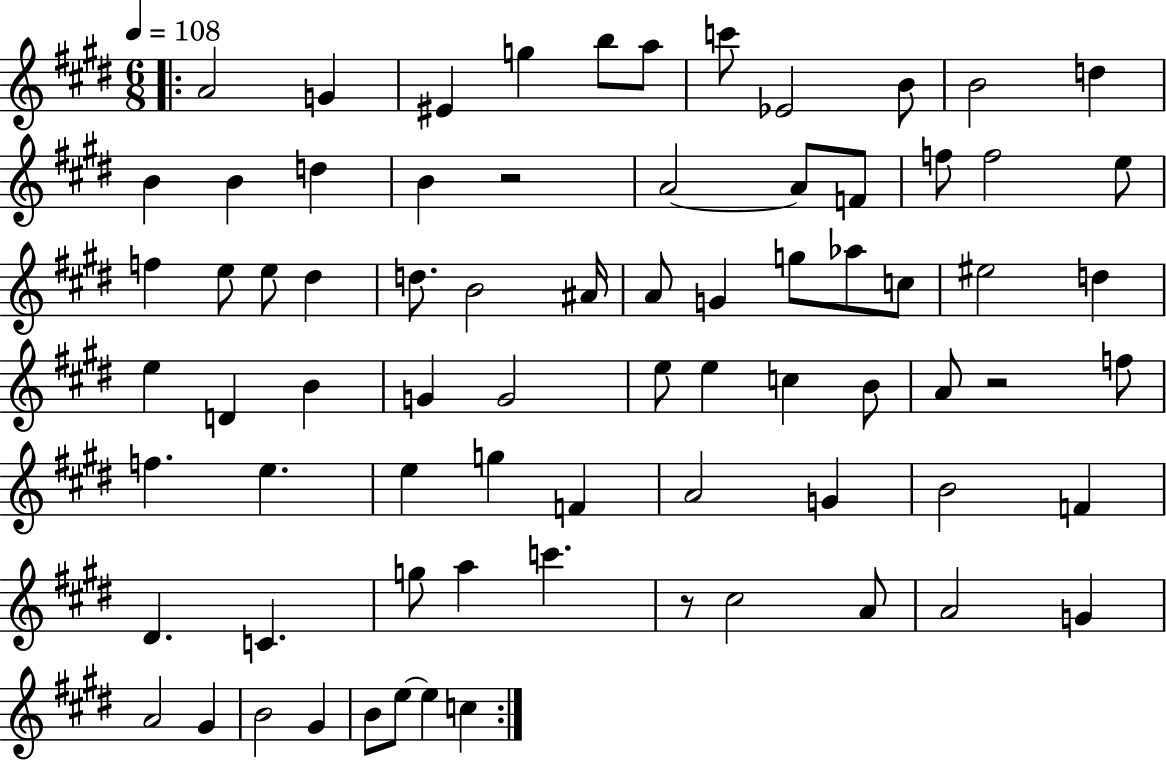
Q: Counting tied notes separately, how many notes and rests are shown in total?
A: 75